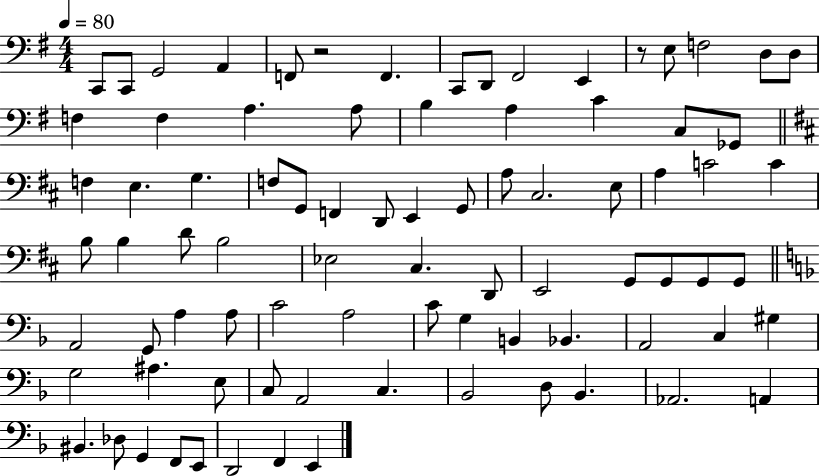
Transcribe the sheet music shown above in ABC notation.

X:1
T:
M:4/4
L:1/8
Q:1/4=80
K:G clef=bass
C,, C,, G,,4 A,,2 | =F,, z4 =F,,3 | C,, D,, F,,4 E,,2 | z E, =F,4 D, D, |
=F,2 =F,2 A,3 A, | B,2 A,2 C2 C, _G,, ||
K:D clef=bass
=F,2 E,3 G,3 | =F, G,, =F,,2 D,, E,,2 G,, | A, C,6 E, | A,2 =C4 =C2 |
B, B,2 D B,4 | _E,4 C,3 D,, | E,,4 G,, G,, G,, G,, ||
K:F clef=bass
A,,4 G,, A,2 A, | C4 A,4 | C G,2 =B,,2 _B,,3 | A,,4 C,2 ^G,2 |
G,4 ^A,3 E, | C, A,,4 C,3 | B,,4 D, B,,3 | _A,,6 =A,,2 |
^B,,3 _D, G,,2 F,, E,, | D,,4 F,,2 E,,2 |]